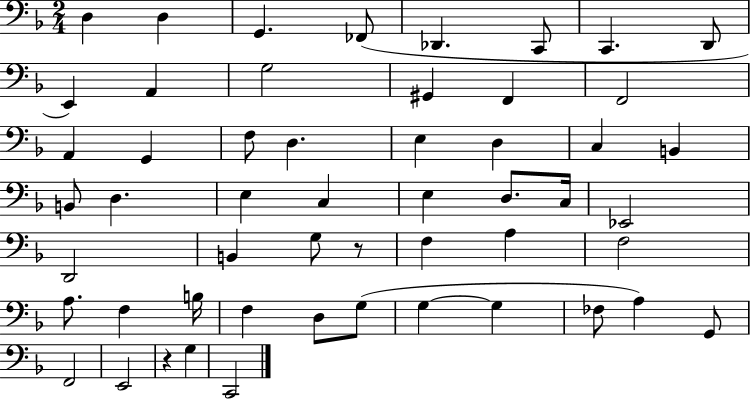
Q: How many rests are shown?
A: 2